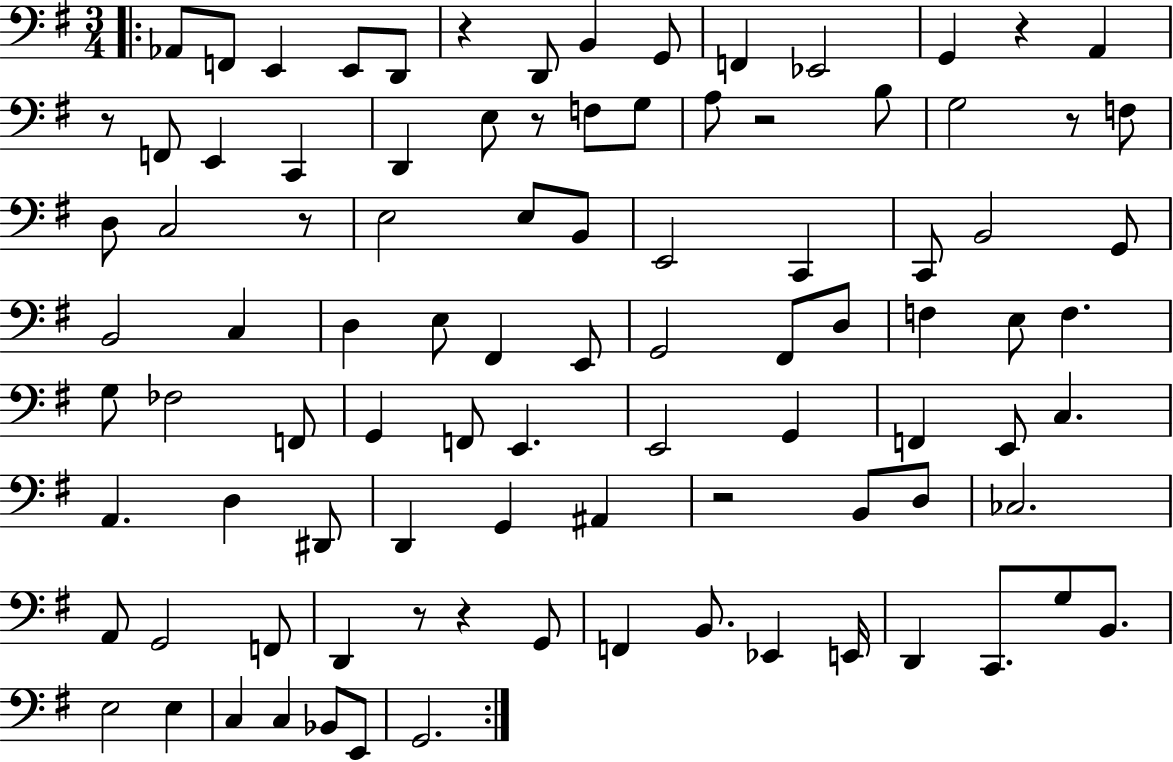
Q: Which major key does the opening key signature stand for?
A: G major